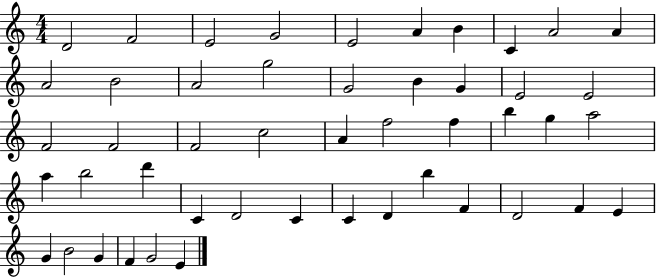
{
  \clef treble
  \numericTimeSignature
  \time 4/4
  \key c \major
  d'2 f'2 | e'2 g'2 | e'2 a'4 b'4 | c'4 a'2 a'4 | \break a'2 b'2 | a'2 g''2 | g'2 b'4 g'4 | e'2 e'2 | \break f'2 f'2 | f'2 c''2 | a'4 f''2 f''4 | b''4 g''4 a''2 | \break a''4 b''2 d'''4 | c'4 d'2 c'4 | c'4 d'4 b''4 f'4 | d'2 f'4 e'4 | \break g'4 b'2 g'4 | f'4 g'2 e'4 | \bar "|."
}